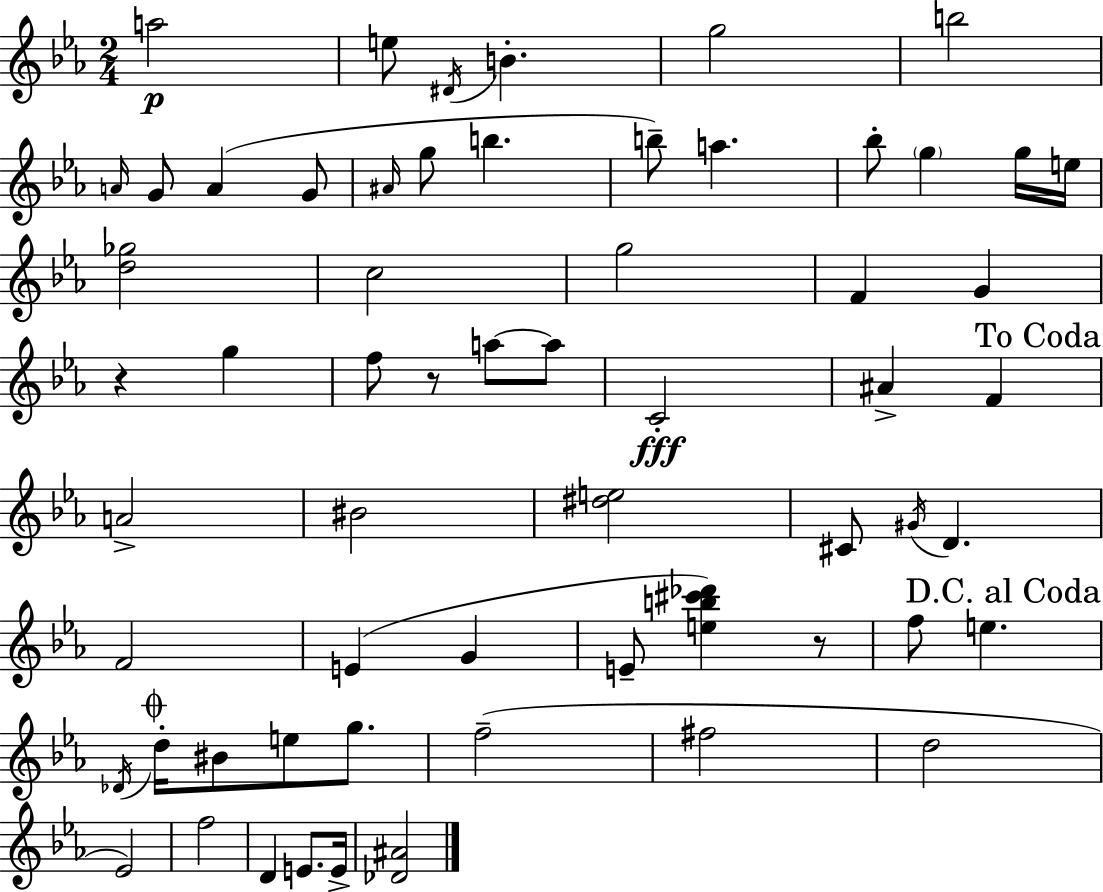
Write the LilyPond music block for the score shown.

{
  \clef treble
  \numericTimeSignature
  \time 2/4
  \key c \minor
  a''2\p | e''8 \acciaccatura { dis'16 } b'4.-. | g''2 | b''2 | \break \grace { a'16 } g'8 a'4( g'8 | \grace { ais'16 } g''8 b''4. | b''8--) a''4. | bes''8-. \parenthesize g''4 g''16 e''16 | \break <d'' ges''>2 | c''2 | g''2 | f'4 g'4 | \break r4 g''4 | f''8 r8 a''8~ a''8 | c'2-.\fff | ais'4-> f'4 | \break \once \override Score.RehearsalMark.break-visibility = #begin-of-line-invisible \once \override Score.RehearsalMark.self-alignment-X = #RIGHT \mark "To Coda" a'2-> | bis'2 | <dis'' e''>2 | cis'8 \acciaccatura { gis'16 } d'4. | \break f'2 | e'4( g'4 | e'8-- <e'' b'' cis''' des'''>4) r8 | f''8 e''4. | \break \once \override Score.RehearsalMark.break-visibility = #begin-of-line-invisible \once \override Score.RehearsalMark.self-alignment-X = #RIGHT \mark "D.C. al Coda" \acciaccatura { des'16 } <>^\markup { \musicglyph "scripts.coda" } d''16-. bis'8 e''8 g''8. | f''2--( | fis''2 | d''2 | \break ees'2) | f''2 | d'4 e'8. e'16-> | <des' ais'>2 | \break \bar "|."
}